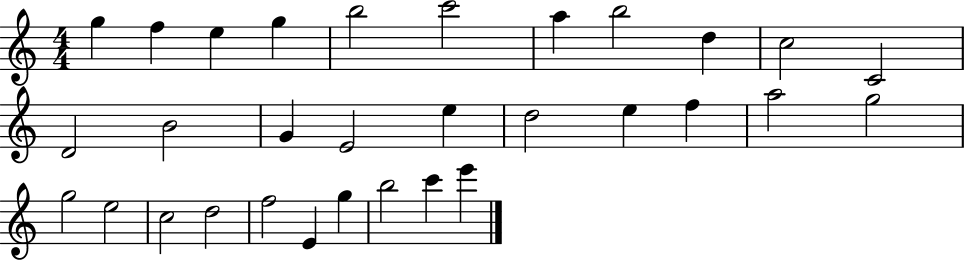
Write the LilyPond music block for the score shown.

{
  \clef treble
  \numericTimeSignature
  \time 4/4
  \key c \major
  g''4 f''4 e''4 g''4 | b''2 c'''2 | a''4 b''2 d''4 | c''2 c'2 | \break d'2 b'2 | g'4 e'2 e''4 | d''2 e''4 f''4 | a''2 g''2 | \break g''2 e''2 | c''2 d''2 | f''2 e'4 g''4 | b''2 c'''4 e'''4 | \break \bar "|."
}